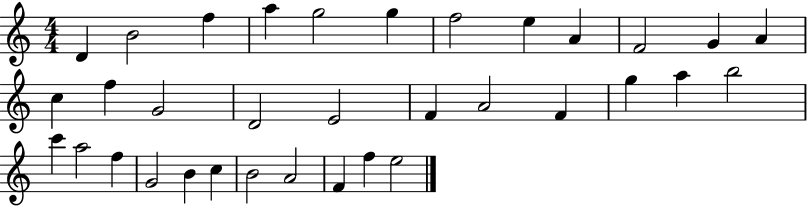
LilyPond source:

{
  \clef treble
  \numericTimeSignature
  \time 4/4
  \key c \major
  d'4 b'2 f''4 | a''4 g''2 g''4 | f''2 e''4 a'4 | f'2 g'4 a'4 | \break c''4 f''4 g'2 | d'2 e'2 | f'4 a'2 f'4 | g''4 a''4 b''2 | \break c'''4 a''2 f''4 | g'2 b'4 c''4 | b'2 a'2 | f'4 f''4 e''2 | \break \bar "|."
}